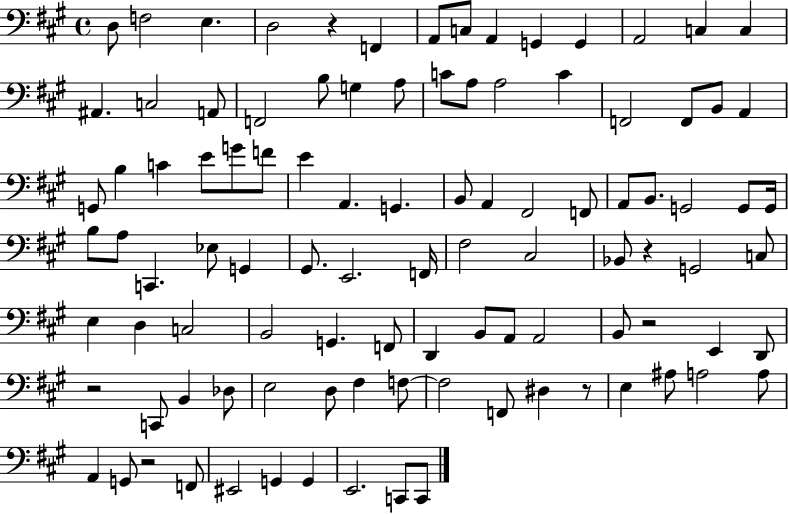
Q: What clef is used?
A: bass